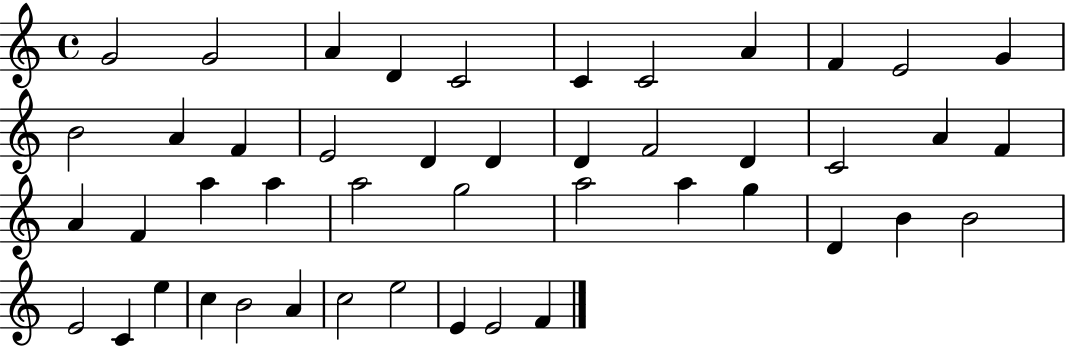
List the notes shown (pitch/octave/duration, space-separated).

G4/h G4/h A4/q D4/q C4/h C4/q C4/h A4/q F4/q E4/h G4/q B4/h A4/q F4/q E4/h D4/q D4/q D4/q F4/h D4/q C4/h A4/q F4/q A4/q F4/q A5/q A5/q A5/h G5/h A5/h A5/q G5/q D4/q B4/q B4/h E4/h C4/q E5/q C5/q B4/h A4/q C5/h E5/h E4/q E4/h F4/q